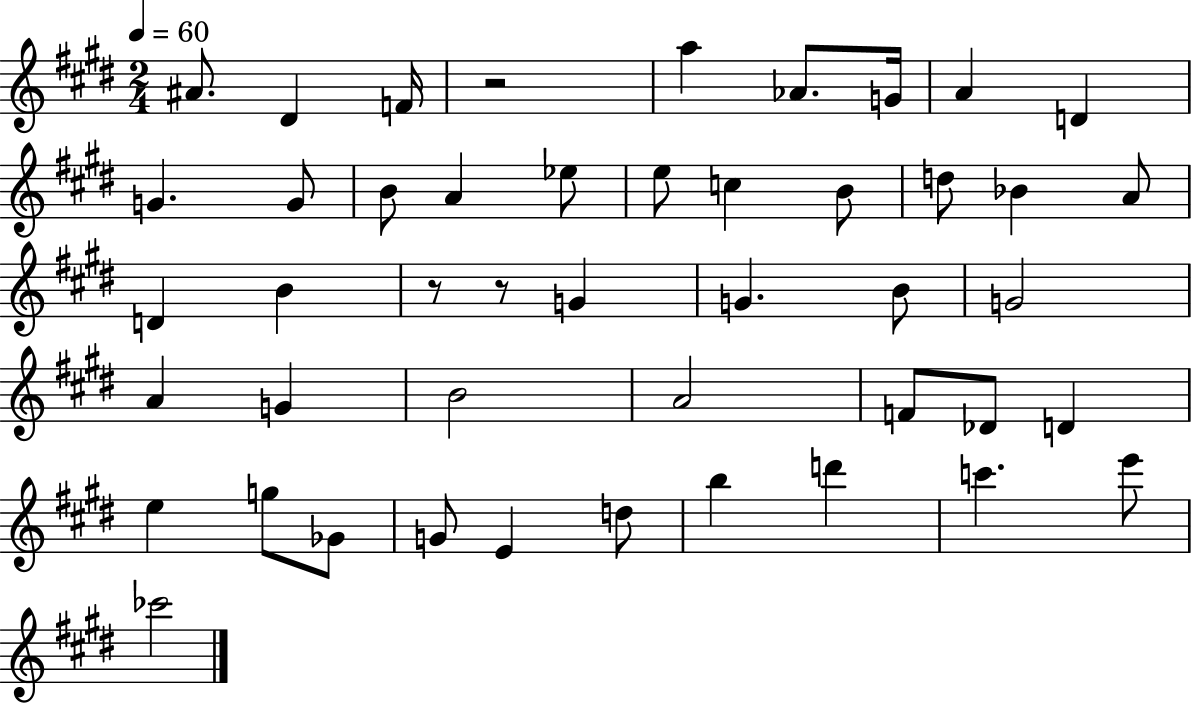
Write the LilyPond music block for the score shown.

{
  \clef treble
  \numericTimeSignature
  \time 2/4
  \key e \major
  \tempo 4 = 60
  ais'8. dis'4 f'16 | r2 | a''4 aes'8. g'16 | a'4 d'4 | \break g'4. g'8 | b'8 a'4 ees''8 | e''8 c''4 b'8 | d''8 bes'4 a'8 | \break d'4 b'4 | r8 r8 g'4 | g'4. b'8 | g'2 | \break a'4 g'4 | b'2 | a'2 | f'8 des'8 d'4 | \break e''4 g''8 ges'8 | g'8 e'4 d''8 | b''4 d'''4 | c'''4. e'''8 | \break ces'''2 | \bar "|."
}